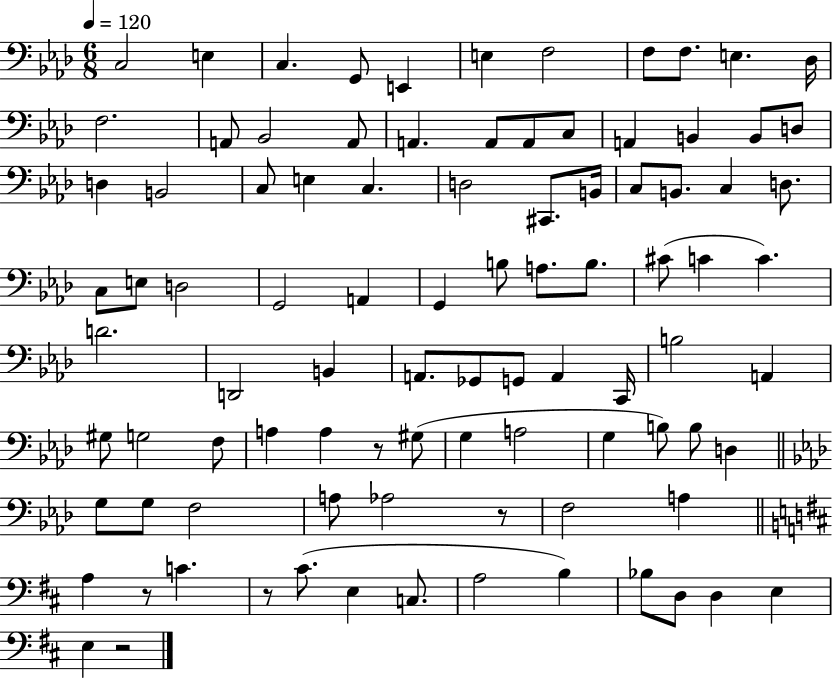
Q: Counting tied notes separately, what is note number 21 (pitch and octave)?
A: B2